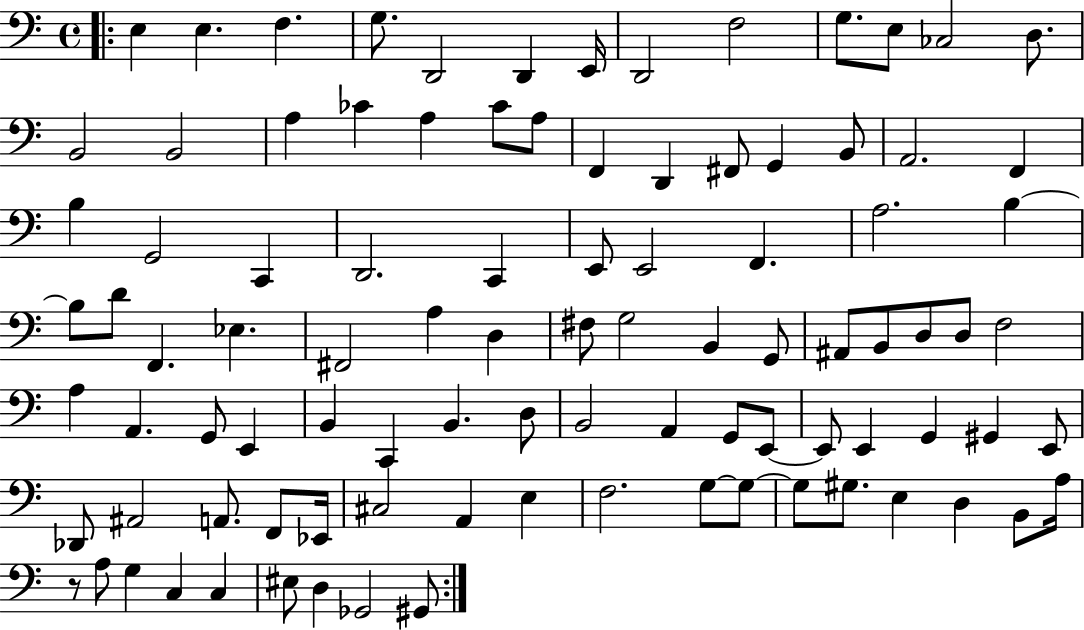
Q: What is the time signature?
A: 4/4